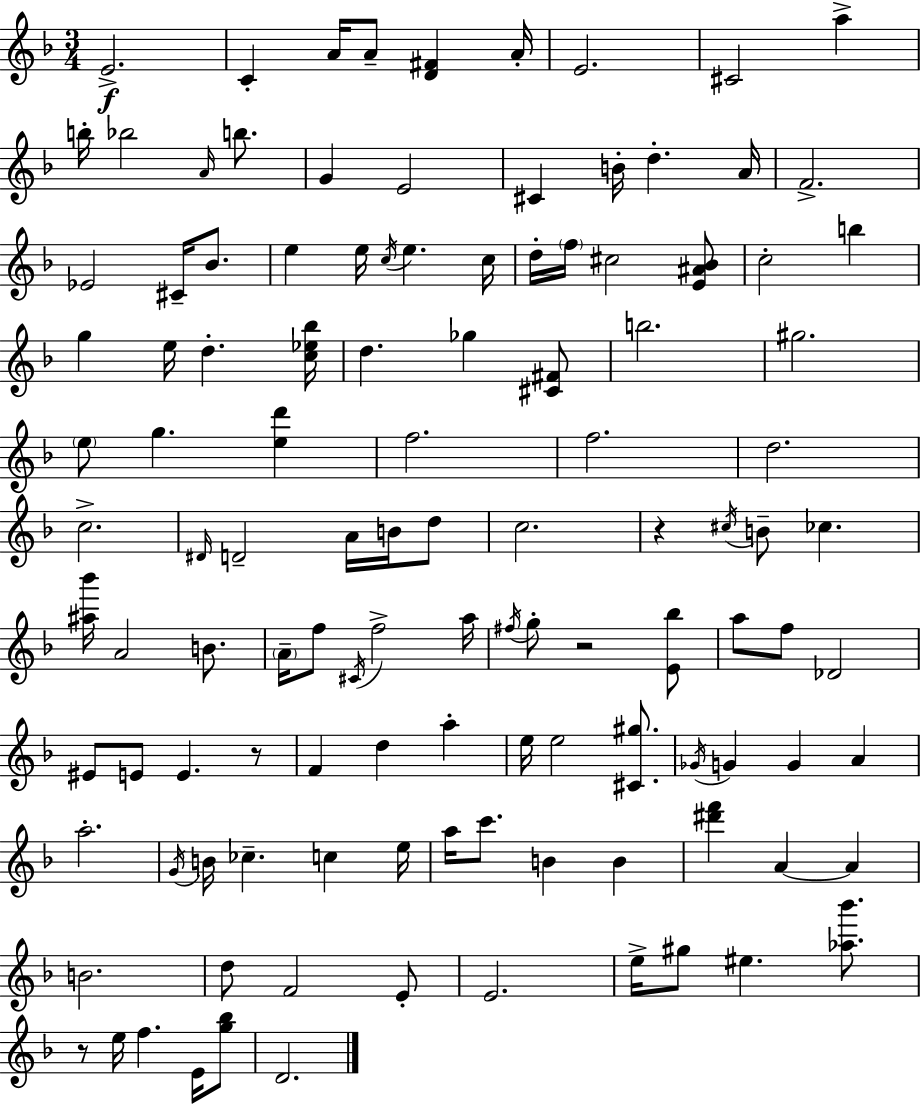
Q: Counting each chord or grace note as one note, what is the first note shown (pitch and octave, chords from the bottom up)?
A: E4